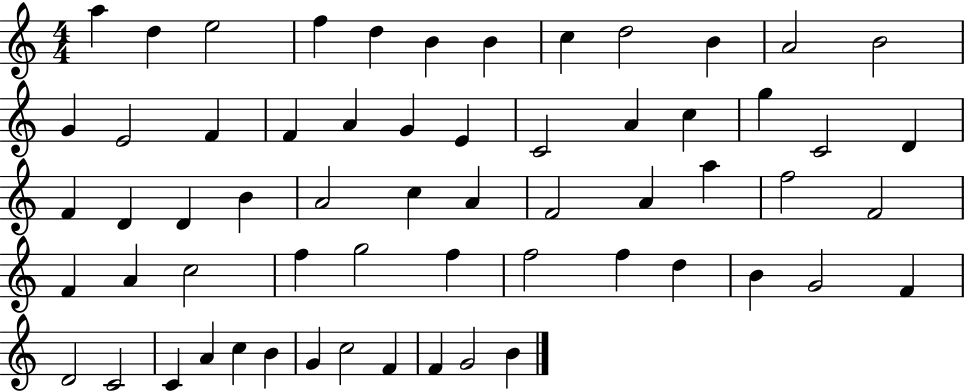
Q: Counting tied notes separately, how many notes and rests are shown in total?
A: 61